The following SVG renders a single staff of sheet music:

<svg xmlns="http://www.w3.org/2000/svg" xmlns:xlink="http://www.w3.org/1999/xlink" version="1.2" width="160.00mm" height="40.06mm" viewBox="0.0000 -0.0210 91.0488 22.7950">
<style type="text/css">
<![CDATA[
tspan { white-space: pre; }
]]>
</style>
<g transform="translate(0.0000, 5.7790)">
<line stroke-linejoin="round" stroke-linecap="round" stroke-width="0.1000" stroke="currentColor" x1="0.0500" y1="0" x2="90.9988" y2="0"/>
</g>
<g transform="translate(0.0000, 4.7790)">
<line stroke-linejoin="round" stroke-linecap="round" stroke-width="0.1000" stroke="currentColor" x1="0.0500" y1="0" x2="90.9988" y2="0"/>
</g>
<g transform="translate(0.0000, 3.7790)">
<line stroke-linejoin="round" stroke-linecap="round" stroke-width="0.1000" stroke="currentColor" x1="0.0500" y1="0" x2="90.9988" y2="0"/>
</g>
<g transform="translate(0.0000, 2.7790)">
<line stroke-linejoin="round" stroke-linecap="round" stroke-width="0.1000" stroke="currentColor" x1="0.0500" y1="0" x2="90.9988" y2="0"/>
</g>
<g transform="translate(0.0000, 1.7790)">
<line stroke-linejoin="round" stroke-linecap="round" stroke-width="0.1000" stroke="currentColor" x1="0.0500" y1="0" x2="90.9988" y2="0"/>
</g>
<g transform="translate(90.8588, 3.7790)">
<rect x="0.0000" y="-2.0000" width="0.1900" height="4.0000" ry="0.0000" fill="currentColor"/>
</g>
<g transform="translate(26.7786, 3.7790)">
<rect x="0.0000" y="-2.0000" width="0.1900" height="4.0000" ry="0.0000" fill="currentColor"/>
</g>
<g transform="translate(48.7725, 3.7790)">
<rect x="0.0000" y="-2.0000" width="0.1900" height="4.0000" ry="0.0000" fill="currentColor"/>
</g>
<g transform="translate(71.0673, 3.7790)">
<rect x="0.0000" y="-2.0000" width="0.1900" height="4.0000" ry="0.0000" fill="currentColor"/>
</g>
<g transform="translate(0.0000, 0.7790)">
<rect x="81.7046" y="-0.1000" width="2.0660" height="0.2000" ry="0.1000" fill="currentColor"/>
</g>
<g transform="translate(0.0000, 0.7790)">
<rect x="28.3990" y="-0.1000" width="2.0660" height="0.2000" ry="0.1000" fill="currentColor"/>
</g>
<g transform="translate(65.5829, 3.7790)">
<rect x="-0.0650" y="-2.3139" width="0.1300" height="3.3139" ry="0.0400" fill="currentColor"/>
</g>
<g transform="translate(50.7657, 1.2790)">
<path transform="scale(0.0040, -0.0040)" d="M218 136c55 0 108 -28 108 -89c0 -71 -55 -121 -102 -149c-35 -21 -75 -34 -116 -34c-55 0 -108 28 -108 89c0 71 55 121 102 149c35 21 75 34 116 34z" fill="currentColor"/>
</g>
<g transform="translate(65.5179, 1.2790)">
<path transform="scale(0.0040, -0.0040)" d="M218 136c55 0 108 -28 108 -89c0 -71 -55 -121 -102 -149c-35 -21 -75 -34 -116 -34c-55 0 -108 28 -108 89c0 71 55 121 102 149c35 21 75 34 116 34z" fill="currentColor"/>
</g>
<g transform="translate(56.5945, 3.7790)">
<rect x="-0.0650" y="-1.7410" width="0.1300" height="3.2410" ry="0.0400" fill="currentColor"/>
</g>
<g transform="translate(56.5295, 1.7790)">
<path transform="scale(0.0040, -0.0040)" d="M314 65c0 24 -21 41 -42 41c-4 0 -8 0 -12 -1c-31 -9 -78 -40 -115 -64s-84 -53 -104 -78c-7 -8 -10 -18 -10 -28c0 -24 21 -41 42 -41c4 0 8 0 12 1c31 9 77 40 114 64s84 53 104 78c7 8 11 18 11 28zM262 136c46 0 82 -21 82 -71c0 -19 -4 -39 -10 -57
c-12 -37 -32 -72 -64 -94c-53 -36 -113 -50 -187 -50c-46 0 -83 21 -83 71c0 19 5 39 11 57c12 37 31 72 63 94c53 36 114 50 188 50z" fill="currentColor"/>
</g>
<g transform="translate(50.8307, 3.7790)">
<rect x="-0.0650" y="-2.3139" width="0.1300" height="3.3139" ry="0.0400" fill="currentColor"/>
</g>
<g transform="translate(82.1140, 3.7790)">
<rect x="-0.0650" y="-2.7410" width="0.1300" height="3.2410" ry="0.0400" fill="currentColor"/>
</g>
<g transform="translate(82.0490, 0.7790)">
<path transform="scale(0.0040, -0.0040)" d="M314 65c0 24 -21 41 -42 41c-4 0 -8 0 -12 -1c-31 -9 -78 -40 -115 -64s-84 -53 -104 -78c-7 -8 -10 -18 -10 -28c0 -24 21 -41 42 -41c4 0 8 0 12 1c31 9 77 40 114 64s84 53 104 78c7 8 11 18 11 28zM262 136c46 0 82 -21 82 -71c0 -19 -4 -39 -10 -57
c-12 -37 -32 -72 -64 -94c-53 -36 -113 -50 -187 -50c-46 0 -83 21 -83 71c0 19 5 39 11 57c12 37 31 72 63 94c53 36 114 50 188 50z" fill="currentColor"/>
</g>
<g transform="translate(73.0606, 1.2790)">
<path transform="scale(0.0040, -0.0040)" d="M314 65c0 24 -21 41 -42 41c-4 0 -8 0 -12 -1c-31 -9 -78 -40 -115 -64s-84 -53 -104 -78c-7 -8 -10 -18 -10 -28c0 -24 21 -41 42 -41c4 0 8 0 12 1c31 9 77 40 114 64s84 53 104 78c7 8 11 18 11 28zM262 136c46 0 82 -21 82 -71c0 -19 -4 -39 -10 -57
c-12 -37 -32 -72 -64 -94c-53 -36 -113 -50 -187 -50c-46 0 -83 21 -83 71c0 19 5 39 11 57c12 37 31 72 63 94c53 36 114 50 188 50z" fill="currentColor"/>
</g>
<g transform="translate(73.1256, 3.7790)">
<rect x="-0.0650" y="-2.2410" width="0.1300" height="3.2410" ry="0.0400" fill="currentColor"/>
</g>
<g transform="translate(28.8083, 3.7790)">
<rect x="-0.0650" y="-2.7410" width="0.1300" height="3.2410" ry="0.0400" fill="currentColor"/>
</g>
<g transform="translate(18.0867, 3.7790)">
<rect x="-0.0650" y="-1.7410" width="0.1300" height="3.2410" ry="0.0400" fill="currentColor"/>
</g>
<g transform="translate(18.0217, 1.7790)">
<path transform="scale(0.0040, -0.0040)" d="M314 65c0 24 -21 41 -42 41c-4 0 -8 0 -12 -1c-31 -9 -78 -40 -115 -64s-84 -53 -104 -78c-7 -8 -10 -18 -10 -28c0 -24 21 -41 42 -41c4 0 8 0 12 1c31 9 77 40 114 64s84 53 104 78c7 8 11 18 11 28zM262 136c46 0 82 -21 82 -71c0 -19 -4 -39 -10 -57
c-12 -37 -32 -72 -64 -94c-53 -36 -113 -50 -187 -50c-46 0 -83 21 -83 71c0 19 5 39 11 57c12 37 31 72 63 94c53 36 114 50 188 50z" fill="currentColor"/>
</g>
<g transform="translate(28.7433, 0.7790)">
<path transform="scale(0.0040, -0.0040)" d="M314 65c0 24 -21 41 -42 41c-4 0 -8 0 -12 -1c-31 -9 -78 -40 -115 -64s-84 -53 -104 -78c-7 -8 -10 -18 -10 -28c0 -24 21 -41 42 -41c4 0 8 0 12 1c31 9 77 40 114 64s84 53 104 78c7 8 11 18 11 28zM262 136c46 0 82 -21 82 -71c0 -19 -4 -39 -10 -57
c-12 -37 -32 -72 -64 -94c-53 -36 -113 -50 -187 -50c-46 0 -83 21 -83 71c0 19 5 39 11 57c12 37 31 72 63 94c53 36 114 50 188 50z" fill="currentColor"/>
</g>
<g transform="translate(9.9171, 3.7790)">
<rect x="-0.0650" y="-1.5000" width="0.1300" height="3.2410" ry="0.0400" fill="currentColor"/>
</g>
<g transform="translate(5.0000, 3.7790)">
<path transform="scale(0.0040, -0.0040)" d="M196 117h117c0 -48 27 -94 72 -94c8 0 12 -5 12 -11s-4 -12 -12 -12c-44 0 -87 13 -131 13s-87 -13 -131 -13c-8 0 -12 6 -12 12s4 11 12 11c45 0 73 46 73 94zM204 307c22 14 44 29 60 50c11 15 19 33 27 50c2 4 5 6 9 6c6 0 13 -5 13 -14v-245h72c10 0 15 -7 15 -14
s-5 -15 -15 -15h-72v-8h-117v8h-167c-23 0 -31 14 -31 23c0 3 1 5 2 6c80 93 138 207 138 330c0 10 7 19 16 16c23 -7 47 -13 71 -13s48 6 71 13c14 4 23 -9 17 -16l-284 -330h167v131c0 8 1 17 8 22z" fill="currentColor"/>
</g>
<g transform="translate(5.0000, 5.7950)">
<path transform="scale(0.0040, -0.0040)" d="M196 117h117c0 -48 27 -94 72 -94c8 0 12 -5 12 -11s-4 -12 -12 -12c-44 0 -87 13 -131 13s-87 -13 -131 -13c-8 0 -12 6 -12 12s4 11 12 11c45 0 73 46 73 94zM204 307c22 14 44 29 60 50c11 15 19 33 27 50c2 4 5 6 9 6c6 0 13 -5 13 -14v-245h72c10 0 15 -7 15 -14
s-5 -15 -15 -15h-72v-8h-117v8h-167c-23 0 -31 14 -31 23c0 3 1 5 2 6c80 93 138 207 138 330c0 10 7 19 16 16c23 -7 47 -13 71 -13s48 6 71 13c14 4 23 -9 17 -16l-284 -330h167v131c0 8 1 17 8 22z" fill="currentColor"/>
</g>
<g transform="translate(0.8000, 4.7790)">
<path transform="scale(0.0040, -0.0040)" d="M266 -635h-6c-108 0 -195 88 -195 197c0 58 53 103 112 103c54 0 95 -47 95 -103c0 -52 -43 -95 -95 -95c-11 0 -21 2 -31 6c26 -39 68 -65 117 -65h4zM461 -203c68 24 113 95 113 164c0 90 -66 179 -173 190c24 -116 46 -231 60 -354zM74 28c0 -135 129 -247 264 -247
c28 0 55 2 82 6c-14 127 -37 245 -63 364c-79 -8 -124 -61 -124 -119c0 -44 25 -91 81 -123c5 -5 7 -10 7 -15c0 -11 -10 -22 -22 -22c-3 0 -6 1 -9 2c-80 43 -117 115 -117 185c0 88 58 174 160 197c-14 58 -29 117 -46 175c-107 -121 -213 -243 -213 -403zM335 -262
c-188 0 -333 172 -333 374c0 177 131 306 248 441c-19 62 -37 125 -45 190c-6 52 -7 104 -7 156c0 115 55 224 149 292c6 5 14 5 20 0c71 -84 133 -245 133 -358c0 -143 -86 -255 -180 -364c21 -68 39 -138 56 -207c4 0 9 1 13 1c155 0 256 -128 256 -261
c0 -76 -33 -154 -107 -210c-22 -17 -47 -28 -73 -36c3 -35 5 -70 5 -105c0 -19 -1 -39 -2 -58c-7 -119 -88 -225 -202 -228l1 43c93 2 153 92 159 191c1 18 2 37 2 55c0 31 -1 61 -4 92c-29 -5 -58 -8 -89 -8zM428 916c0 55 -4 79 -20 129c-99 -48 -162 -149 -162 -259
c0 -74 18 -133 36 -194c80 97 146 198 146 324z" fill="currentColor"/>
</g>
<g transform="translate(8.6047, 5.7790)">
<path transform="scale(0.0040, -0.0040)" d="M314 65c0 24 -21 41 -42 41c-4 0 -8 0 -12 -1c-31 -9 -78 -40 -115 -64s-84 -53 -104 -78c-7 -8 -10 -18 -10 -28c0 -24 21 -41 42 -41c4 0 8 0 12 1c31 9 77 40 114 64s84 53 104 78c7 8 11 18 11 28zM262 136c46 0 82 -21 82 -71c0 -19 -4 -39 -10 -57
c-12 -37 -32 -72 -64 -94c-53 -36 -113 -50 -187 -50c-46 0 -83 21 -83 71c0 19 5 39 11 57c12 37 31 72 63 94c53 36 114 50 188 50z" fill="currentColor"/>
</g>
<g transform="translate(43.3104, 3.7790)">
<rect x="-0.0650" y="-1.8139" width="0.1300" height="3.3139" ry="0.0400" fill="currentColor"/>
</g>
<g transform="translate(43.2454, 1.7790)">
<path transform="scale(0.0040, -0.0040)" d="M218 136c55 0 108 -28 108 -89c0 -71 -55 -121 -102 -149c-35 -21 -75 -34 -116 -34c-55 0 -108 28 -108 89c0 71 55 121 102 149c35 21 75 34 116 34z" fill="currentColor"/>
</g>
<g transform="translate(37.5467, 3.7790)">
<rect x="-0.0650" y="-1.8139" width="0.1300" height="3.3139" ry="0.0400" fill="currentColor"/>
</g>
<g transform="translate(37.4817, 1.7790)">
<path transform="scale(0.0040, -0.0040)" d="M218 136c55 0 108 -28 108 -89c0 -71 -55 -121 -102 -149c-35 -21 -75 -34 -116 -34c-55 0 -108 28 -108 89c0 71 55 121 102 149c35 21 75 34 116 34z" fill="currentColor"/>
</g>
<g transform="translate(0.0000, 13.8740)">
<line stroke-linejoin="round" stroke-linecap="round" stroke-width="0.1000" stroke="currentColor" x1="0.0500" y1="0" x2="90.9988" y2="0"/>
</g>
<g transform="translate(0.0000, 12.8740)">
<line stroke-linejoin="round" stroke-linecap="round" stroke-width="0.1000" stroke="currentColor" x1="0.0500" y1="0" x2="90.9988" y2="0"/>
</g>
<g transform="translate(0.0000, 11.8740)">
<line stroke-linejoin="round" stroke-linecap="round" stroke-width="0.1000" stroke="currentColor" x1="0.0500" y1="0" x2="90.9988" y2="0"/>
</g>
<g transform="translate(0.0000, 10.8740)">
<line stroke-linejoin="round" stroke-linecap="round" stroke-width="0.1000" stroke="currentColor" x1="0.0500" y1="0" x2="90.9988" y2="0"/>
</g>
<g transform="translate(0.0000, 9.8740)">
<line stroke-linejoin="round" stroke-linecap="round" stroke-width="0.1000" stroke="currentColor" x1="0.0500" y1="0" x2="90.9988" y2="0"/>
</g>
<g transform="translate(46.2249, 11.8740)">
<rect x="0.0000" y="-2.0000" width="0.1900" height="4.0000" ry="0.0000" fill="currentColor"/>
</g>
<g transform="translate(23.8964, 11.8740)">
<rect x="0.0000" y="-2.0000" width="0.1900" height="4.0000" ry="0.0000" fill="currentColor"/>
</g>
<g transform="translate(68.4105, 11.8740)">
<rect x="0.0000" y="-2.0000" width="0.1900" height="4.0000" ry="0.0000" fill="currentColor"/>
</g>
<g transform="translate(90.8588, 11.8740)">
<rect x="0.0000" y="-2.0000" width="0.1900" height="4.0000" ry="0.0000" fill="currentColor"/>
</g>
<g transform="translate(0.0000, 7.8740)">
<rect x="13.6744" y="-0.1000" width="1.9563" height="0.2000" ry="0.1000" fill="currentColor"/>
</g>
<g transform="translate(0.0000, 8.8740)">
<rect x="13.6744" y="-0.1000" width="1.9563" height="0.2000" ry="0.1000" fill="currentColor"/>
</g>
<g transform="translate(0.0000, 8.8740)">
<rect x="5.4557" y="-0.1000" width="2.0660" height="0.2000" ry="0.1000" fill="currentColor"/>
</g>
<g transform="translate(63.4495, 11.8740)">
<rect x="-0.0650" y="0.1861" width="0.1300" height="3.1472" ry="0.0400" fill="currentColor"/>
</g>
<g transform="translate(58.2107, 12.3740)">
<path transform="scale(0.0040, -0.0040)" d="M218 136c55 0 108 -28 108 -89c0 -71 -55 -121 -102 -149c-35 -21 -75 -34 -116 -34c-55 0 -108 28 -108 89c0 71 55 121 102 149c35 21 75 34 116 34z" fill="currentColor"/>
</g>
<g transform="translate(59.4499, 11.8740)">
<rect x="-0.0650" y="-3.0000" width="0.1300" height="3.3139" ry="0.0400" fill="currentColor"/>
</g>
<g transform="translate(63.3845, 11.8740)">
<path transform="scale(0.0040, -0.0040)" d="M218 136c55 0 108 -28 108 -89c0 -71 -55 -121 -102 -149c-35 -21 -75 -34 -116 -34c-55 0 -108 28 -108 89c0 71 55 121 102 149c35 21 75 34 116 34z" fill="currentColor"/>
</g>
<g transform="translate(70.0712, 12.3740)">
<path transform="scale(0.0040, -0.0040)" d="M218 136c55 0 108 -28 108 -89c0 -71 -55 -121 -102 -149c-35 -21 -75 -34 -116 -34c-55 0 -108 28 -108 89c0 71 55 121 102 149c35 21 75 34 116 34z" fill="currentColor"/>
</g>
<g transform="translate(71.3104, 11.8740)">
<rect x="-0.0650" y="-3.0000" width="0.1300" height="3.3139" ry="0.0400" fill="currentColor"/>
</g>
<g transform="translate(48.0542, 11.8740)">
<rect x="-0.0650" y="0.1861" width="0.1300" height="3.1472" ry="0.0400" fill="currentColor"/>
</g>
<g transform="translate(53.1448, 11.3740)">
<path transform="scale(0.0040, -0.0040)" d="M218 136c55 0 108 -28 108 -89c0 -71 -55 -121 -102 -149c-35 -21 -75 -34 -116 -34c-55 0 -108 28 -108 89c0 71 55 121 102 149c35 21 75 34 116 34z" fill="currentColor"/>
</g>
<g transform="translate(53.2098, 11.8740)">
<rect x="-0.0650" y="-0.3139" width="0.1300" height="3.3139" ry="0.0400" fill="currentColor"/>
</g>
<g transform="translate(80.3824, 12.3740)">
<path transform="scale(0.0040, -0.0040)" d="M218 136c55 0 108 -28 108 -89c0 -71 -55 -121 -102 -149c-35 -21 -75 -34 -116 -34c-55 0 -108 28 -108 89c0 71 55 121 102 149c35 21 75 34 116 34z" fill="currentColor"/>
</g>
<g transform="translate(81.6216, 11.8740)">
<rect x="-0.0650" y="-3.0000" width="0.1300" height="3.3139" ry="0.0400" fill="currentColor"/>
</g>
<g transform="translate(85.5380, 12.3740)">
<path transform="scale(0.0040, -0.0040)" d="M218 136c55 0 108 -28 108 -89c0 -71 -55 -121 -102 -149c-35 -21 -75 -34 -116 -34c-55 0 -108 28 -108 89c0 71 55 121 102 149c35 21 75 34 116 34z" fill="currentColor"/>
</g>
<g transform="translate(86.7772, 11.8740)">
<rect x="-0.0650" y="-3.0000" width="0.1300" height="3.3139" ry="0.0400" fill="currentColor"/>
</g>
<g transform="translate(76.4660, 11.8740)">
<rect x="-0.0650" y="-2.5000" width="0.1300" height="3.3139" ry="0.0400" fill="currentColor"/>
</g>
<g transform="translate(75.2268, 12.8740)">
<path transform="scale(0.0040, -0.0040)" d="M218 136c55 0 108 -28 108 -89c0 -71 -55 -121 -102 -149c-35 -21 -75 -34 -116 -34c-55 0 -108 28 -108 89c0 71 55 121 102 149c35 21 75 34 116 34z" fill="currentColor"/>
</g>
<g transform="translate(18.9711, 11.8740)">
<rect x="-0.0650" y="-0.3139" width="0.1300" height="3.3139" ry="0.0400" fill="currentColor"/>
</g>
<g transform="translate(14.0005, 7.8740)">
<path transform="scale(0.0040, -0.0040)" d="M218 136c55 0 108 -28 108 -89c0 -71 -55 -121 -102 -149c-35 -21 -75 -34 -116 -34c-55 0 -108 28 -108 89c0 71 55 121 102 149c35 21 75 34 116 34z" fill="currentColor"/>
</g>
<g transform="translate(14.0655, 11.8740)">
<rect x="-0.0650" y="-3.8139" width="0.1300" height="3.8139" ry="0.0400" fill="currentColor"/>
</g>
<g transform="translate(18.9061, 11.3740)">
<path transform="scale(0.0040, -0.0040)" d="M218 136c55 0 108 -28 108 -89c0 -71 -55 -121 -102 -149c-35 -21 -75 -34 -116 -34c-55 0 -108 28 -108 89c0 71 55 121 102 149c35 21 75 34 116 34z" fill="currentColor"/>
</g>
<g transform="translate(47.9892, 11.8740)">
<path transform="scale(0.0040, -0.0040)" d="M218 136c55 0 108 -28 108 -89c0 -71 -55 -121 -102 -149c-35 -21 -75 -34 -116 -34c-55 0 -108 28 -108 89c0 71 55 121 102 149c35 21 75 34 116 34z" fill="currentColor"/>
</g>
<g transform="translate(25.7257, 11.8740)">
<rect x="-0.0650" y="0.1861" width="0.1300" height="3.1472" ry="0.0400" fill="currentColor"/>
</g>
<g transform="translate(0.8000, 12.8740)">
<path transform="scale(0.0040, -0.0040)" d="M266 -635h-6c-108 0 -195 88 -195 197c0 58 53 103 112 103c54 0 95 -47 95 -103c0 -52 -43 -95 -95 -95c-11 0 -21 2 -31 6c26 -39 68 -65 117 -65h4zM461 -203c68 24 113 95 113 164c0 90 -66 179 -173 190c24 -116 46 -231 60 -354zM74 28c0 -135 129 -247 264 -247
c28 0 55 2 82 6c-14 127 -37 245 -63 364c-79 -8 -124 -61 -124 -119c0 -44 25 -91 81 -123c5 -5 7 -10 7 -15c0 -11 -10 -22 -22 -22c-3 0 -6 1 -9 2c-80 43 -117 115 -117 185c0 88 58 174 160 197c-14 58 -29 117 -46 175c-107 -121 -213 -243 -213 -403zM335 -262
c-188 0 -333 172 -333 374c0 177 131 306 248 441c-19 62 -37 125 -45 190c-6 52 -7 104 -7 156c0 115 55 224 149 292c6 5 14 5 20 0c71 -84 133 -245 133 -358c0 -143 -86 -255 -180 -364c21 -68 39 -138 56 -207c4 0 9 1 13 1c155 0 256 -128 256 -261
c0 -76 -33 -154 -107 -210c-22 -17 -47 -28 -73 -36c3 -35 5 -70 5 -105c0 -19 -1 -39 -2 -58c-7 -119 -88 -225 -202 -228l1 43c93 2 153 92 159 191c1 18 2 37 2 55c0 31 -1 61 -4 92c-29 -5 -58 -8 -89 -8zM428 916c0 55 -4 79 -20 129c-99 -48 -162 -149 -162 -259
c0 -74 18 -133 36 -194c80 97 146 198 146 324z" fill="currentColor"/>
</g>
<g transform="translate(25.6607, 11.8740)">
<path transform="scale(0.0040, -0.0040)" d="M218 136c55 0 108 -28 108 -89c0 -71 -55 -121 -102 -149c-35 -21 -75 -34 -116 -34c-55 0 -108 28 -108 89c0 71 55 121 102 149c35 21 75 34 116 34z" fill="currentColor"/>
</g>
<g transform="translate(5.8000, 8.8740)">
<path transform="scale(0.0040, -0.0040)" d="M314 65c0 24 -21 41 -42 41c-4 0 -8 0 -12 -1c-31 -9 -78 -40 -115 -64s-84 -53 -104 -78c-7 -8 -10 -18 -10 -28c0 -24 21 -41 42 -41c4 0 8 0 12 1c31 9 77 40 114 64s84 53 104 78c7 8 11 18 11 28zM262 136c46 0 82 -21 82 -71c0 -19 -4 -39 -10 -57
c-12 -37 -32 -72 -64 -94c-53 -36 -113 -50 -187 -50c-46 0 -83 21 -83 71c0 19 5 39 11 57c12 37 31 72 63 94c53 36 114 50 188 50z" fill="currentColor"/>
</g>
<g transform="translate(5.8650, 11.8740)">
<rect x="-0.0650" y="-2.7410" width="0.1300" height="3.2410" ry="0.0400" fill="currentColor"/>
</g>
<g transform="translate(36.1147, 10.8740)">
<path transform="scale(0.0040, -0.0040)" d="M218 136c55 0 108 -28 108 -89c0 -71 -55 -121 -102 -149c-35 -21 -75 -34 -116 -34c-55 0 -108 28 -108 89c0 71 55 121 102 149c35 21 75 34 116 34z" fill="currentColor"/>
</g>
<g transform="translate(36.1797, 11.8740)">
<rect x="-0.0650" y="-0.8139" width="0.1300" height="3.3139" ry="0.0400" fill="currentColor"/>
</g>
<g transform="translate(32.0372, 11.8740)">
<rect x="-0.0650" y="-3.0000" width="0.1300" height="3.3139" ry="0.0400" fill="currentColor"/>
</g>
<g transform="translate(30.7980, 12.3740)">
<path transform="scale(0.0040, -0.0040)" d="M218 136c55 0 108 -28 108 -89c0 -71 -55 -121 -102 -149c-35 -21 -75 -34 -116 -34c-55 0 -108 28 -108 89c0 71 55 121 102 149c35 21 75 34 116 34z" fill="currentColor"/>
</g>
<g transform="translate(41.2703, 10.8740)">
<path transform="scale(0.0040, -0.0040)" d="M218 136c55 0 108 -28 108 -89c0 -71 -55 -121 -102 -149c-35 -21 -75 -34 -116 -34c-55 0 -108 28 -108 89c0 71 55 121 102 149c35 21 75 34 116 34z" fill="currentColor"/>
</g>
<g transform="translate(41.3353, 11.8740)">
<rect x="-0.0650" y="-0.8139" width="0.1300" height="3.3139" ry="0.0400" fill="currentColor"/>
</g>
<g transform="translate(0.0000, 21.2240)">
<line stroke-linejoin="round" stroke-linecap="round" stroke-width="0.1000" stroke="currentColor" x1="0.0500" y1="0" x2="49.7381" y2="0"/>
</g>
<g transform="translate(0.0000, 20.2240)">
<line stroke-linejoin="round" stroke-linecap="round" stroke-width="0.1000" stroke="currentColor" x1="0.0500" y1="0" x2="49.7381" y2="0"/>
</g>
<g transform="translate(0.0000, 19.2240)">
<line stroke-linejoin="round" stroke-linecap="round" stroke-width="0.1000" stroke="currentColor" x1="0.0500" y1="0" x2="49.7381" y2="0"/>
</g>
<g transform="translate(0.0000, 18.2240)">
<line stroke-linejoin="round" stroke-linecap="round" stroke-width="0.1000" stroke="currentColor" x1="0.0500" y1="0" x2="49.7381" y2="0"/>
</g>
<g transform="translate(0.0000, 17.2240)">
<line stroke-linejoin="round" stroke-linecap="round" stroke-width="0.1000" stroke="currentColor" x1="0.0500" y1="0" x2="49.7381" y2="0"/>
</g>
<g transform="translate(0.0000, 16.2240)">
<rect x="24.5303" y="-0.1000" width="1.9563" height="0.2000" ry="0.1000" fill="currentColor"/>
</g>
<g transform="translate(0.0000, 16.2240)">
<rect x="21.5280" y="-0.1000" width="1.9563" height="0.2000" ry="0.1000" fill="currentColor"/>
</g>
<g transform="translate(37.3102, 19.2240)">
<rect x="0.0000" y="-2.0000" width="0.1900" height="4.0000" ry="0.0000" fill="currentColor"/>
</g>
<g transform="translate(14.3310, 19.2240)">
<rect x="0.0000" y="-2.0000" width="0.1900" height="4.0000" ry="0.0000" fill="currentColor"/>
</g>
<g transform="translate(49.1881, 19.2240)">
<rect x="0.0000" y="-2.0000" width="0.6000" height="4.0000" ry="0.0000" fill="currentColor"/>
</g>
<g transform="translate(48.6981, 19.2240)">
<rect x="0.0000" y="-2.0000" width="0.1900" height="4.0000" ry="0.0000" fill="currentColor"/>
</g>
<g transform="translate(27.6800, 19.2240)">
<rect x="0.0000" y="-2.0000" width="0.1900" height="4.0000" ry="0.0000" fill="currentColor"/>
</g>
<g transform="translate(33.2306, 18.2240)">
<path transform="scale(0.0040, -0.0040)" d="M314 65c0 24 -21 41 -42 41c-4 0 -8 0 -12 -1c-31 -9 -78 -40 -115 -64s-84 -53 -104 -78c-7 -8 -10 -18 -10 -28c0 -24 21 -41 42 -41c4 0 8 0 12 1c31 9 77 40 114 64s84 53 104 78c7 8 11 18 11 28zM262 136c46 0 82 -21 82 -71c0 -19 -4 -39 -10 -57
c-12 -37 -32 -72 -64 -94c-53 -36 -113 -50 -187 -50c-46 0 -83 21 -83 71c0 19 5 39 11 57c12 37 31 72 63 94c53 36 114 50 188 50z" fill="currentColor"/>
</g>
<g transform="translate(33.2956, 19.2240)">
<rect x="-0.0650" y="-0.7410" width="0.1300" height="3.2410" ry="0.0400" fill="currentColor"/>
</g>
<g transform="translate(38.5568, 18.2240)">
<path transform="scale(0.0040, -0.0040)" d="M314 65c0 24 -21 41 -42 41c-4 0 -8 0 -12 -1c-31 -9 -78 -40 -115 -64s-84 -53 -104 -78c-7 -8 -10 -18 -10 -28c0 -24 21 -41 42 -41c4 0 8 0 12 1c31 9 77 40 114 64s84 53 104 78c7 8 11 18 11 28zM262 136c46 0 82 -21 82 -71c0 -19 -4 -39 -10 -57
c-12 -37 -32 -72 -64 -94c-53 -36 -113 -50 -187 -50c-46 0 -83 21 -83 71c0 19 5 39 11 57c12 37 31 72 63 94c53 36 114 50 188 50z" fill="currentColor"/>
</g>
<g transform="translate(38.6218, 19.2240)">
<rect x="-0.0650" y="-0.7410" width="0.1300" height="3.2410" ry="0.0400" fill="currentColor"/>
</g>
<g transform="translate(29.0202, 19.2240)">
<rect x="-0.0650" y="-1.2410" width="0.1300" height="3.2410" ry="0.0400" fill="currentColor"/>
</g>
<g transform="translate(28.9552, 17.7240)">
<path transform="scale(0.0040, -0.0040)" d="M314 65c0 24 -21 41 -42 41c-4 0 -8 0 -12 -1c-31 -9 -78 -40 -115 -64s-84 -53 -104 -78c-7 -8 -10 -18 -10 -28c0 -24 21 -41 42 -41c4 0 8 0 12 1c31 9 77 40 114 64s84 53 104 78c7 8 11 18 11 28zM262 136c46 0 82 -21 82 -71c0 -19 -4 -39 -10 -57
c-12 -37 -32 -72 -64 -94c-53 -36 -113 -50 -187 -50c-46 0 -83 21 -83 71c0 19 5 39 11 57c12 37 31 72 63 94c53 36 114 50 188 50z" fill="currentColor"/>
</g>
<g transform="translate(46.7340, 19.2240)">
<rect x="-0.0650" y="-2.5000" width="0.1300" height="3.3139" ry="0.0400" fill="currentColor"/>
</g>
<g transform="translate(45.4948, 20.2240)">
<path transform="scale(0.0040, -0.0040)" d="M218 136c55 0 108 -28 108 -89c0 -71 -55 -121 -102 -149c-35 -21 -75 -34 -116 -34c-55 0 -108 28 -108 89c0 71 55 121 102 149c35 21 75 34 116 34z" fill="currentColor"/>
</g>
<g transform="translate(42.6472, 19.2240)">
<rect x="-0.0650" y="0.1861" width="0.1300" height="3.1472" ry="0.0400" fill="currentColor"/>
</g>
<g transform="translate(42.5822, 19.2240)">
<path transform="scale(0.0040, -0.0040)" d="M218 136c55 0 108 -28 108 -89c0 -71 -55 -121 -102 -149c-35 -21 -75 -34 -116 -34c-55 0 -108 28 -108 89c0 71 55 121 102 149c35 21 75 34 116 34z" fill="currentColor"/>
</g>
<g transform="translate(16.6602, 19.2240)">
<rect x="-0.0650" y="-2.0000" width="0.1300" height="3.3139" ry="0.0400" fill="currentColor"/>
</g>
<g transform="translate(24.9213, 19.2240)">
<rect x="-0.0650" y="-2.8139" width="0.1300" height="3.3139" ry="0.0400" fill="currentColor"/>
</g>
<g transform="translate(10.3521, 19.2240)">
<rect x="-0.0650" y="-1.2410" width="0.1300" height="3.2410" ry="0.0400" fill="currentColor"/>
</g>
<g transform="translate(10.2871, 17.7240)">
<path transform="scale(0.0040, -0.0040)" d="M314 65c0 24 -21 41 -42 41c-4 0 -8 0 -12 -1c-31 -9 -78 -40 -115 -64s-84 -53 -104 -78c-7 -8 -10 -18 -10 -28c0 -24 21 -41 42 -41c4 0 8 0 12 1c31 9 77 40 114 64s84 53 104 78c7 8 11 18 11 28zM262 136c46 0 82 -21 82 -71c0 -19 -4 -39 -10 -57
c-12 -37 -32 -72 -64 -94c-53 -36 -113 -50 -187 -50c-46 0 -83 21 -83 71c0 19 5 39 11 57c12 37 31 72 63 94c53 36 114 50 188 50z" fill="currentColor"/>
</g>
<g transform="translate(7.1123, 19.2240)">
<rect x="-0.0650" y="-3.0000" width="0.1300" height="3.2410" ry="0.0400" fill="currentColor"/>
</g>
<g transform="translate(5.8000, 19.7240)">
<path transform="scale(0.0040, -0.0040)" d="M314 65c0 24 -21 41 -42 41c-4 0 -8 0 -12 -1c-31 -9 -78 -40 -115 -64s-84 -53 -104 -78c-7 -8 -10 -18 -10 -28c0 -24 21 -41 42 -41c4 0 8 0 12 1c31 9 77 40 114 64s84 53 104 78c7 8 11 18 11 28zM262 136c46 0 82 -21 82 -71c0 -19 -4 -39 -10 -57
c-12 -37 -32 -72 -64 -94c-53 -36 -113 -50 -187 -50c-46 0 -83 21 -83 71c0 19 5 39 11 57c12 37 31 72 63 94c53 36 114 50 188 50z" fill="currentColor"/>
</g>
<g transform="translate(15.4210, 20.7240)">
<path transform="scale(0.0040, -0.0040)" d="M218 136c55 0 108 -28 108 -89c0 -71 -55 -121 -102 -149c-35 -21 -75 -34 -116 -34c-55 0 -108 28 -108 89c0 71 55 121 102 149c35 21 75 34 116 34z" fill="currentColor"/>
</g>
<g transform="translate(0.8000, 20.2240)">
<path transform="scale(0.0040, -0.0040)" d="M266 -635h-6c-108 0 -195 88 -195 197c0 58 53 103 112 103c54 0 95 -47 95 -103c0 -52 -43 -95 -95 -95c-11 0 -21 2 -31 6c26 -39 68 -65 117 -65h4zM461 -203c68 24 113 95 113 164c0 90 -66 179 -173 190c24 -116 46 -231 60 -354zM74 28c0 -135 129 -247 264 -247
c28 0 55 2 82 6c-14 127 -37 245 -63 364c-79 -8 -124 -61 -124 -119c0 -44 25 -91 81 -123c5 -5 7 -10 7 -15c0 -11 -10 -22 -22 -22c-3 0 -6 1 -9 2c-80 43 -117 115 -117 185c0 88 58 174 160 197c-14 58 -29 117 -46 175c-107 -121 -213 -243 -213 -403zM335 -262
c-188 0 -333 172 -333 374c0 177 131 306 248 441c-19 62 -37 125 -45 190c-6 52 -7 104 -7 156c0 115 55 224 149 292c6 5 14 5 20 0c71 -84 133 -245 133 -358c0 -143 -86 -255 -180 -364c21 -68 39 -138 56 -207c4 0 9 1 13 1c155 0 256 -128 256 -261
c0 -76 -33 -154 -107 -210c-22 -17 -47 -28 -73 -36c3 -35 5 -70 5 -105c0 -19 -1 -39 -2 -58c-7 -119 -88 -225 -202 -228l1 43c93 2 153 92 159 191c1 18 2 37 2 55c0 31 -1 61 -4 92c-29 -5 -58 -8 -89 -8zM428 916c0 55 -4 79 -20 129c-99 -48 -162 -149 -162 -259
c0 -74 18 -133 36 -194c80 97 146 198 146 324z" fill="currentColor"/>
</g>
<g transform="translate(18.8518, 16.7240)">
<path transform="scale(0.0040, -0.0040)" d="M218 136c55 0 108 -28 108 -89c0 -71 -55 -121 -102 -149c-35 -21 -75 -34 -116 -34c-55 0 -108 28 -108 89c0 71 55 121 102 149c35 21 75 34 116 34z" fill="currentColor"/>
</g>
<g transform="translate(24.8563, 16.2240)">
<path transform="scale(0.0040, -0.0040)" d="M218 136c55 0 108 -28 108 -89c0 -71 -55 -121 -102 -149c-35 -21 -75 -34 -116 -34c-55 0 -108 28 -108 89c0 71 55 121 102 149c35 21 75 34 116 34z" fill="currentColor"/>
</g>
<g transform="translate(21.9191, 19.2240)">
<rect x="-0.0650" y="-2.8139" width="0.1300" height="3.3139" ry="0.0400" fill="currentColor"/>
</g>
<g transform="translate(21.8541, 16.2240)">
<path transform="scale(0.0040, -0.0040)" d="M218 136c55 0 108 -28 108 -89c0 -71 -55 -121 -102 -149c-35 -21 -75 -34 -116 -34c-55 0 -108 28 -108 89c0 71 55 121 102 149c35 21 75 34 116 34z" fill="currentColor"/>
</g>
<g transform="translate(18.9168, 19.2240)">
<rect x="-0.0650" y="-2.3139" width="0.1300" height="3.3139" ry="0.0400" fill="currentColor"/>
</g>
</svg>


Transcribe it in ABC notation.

X:1
T:
M:4/4
L:1/8
K:C
E4 f4 | a4 f2 f2 | g2 f4 g2 | g4 a4 |
a4 c'2 c2 | B2 A2 d2 d2 | B2 c2 A2 B2 | A2 G2 A2 A2 |
A4 e4 | F2 g2 a2 a2 | e4 d4 | d4 B2 G2 |]